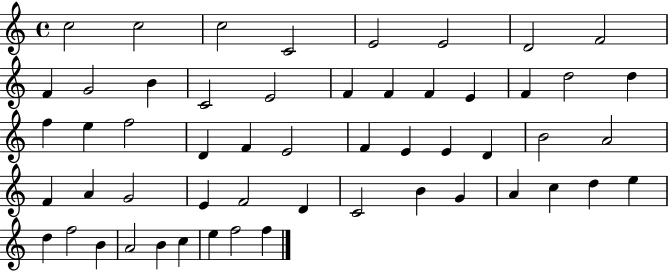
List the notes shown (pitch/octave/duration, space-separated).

C5/h C5/h C5/h C4/h E4/h E4/h D4/h F4/h F4/q G4/h B4/q C4/h E4/h F4/q F4/q F4/q E4/q F4/q D5/h D5/q F5/q E5/q F5/h D4/q F4/q E4/h F4/q E4/q E4/q D4/q B4/h A4/h F4/q A4/q G4/h E4/q F4/h D4/q C4/h B4/q G4/q A4/q C5/q D5/q E5/q D5/q F5/h B4/q A4/h B4/q C5/q E5/q F5/h F5/q